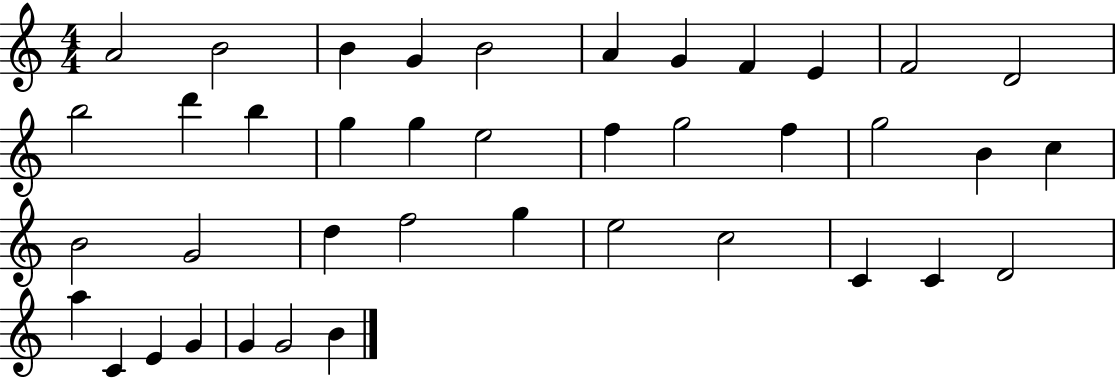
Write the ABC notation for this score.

X:1
T:
M:4/4
L:1/8
K:C
A4 B4 | B2 G2 B4 | A2 G2 F2 E2 | F4 D4 |
b4 d'2 b2 | g2 g2 e4 | f2 g4 f2 | g4 B2 c2 |
B4 G4 | d2 f4 g2 | e4 c4 | C2 C2 D4 |
a2 C2 E2 G2 | G2 G4 B2 |]